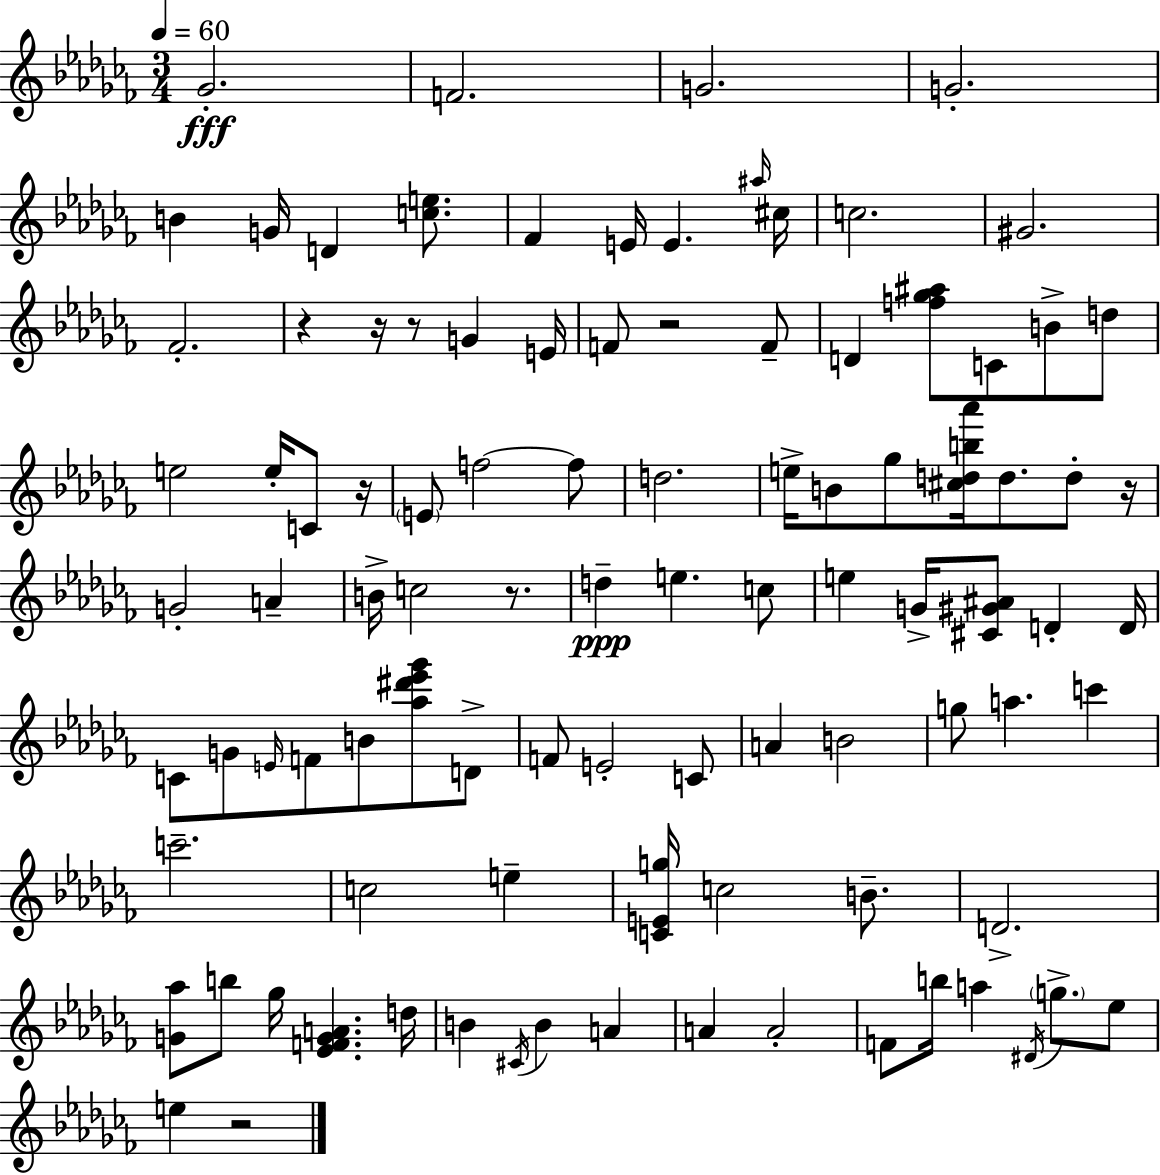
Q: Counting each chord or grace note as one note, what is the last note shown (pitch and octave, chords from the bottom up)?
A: E5